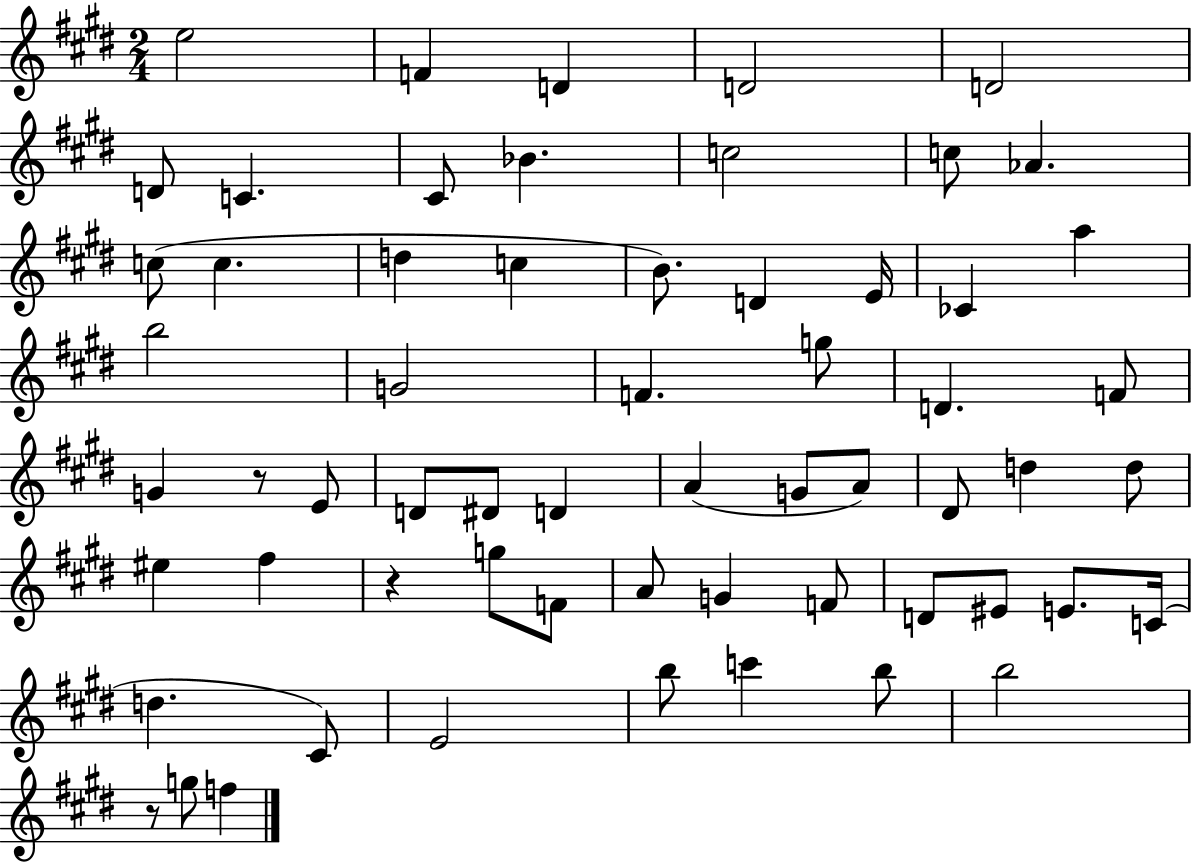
{
  \clef treble
  \numericTimeSignature
  \time 2/4
  \key e \major
  e''2 | f'4 d'4 | d'2 | d'2 | \break d'8 c'4. | cis'8 bes'4. | c''2 | c''8 aes'4. | \break c''8( c''4. | d''4 c''4 | b'8.) d'4 e'16 | ces'4 a''4 | \break b''2 | g'2 | f'4. g''8 | d'4. f'8 | \break g'4 r8 e'8 | d'8 dis'8 d'4 | a'4( g'8 a'8) | dis'8 d''4 d''8 | \break eis''4 fis''4 | r4 g''8 f'8 | a'8 g'4 f'8 | d'8 eis'8 e'8. c'16( | \break d''4. cis'8) | e'2 | b''8 c'''4 b''8 | b''2 | \break r8 g''8 f''4 | \bar "|."
}